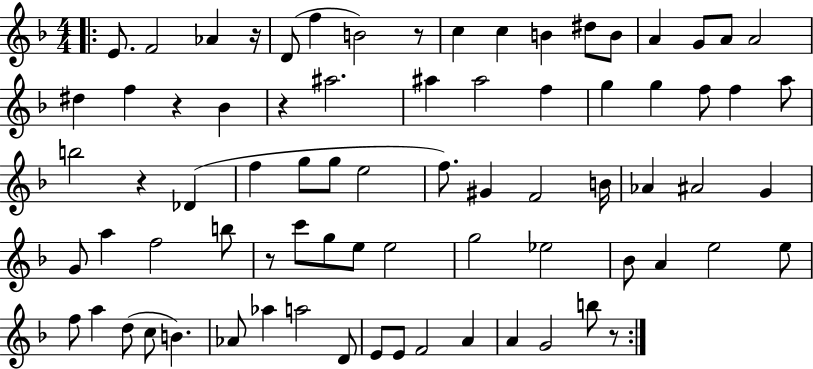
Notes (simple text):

E4/e. F4/h Ab4/q R/s D4/e F5/q B4/h R/e C5/q C5/q B4/q D#5/e B4/e A4/q G4/e A4/e A4/h D#5/q F5/q R/q Bb4/q R/q A#5/h. A#5/q A#5/h F5/q G5/q G5/q F5/e F5/q A5/e B5/h R/q Db4/q F5/q G5/e G5/e E5/h F5/e. G#4/q F4/h B4/s Ab4/q A#4/h G4/q G4/e A5/q F5/h B5/e R/e C6/e G5/e E5/e E5/h G5/h Eb5/h Bb4/e A4/q E5/h E5/e F5/e A5/q D5/e C5/e B4/q. Ab4/e Ab5/q A5/h D4/e E4/e E4/e F4/h A4/q A4/q G4/h B5/e R/e